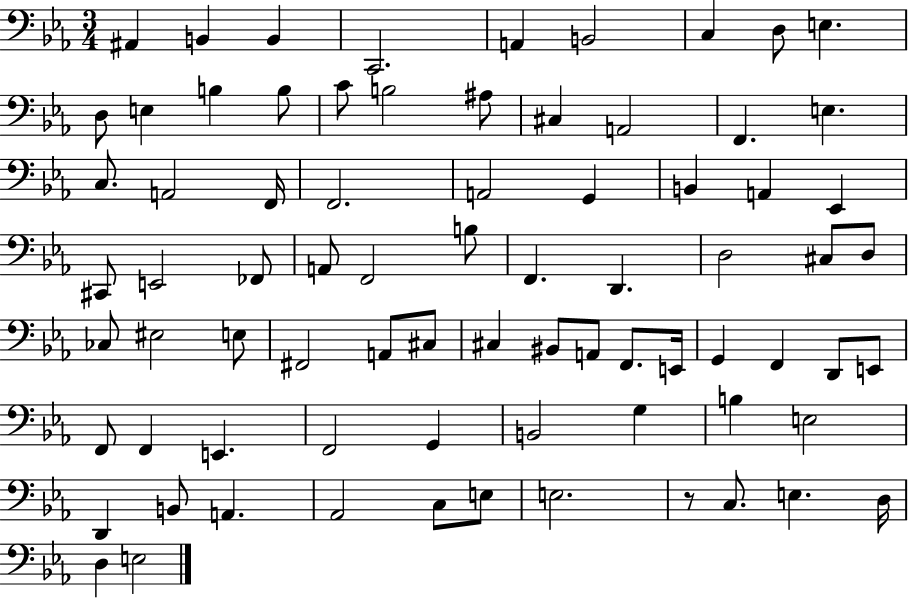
{
  \clef bass
  \numericTimeSignature
  \time 3/4
  \key ees \major
  ais,4 b,4 b,4 | c,2. | a,4 b,2 | c4 d8 e4. | \break d8 e4 b4 b8 | c'8 b2 ais8 | cis4 a,2 | f,4. e4. | \break c8. a,2 f,16 | f,2. | a,2 g,4 | b,4 a,4 ees,4 | \break cis,8 e,2 fes,8 | a,8 f,2 b8 | f,4. d,4. | d2 cis8 d8 | \break ces8 eis2 e8 | fis,2 a,8 cis8 | cis4 bis,8 a,8 f,8. e,16 | g,4 f,4 d,8 e,8 | \break f,8 f,4 e,4. | f,2 g,4 | b,2 g4 | b4 e2 | \break d,4 b,8 a,4. | aes,2 c8 e8 | e2. | r8 c8. e4. d16 | \break d4 e2 | \bar "|."
}